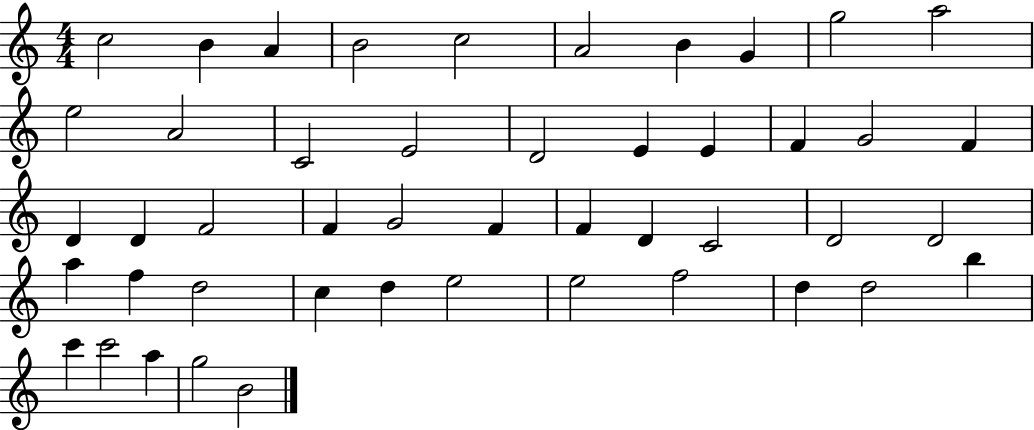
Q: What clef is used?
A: treble